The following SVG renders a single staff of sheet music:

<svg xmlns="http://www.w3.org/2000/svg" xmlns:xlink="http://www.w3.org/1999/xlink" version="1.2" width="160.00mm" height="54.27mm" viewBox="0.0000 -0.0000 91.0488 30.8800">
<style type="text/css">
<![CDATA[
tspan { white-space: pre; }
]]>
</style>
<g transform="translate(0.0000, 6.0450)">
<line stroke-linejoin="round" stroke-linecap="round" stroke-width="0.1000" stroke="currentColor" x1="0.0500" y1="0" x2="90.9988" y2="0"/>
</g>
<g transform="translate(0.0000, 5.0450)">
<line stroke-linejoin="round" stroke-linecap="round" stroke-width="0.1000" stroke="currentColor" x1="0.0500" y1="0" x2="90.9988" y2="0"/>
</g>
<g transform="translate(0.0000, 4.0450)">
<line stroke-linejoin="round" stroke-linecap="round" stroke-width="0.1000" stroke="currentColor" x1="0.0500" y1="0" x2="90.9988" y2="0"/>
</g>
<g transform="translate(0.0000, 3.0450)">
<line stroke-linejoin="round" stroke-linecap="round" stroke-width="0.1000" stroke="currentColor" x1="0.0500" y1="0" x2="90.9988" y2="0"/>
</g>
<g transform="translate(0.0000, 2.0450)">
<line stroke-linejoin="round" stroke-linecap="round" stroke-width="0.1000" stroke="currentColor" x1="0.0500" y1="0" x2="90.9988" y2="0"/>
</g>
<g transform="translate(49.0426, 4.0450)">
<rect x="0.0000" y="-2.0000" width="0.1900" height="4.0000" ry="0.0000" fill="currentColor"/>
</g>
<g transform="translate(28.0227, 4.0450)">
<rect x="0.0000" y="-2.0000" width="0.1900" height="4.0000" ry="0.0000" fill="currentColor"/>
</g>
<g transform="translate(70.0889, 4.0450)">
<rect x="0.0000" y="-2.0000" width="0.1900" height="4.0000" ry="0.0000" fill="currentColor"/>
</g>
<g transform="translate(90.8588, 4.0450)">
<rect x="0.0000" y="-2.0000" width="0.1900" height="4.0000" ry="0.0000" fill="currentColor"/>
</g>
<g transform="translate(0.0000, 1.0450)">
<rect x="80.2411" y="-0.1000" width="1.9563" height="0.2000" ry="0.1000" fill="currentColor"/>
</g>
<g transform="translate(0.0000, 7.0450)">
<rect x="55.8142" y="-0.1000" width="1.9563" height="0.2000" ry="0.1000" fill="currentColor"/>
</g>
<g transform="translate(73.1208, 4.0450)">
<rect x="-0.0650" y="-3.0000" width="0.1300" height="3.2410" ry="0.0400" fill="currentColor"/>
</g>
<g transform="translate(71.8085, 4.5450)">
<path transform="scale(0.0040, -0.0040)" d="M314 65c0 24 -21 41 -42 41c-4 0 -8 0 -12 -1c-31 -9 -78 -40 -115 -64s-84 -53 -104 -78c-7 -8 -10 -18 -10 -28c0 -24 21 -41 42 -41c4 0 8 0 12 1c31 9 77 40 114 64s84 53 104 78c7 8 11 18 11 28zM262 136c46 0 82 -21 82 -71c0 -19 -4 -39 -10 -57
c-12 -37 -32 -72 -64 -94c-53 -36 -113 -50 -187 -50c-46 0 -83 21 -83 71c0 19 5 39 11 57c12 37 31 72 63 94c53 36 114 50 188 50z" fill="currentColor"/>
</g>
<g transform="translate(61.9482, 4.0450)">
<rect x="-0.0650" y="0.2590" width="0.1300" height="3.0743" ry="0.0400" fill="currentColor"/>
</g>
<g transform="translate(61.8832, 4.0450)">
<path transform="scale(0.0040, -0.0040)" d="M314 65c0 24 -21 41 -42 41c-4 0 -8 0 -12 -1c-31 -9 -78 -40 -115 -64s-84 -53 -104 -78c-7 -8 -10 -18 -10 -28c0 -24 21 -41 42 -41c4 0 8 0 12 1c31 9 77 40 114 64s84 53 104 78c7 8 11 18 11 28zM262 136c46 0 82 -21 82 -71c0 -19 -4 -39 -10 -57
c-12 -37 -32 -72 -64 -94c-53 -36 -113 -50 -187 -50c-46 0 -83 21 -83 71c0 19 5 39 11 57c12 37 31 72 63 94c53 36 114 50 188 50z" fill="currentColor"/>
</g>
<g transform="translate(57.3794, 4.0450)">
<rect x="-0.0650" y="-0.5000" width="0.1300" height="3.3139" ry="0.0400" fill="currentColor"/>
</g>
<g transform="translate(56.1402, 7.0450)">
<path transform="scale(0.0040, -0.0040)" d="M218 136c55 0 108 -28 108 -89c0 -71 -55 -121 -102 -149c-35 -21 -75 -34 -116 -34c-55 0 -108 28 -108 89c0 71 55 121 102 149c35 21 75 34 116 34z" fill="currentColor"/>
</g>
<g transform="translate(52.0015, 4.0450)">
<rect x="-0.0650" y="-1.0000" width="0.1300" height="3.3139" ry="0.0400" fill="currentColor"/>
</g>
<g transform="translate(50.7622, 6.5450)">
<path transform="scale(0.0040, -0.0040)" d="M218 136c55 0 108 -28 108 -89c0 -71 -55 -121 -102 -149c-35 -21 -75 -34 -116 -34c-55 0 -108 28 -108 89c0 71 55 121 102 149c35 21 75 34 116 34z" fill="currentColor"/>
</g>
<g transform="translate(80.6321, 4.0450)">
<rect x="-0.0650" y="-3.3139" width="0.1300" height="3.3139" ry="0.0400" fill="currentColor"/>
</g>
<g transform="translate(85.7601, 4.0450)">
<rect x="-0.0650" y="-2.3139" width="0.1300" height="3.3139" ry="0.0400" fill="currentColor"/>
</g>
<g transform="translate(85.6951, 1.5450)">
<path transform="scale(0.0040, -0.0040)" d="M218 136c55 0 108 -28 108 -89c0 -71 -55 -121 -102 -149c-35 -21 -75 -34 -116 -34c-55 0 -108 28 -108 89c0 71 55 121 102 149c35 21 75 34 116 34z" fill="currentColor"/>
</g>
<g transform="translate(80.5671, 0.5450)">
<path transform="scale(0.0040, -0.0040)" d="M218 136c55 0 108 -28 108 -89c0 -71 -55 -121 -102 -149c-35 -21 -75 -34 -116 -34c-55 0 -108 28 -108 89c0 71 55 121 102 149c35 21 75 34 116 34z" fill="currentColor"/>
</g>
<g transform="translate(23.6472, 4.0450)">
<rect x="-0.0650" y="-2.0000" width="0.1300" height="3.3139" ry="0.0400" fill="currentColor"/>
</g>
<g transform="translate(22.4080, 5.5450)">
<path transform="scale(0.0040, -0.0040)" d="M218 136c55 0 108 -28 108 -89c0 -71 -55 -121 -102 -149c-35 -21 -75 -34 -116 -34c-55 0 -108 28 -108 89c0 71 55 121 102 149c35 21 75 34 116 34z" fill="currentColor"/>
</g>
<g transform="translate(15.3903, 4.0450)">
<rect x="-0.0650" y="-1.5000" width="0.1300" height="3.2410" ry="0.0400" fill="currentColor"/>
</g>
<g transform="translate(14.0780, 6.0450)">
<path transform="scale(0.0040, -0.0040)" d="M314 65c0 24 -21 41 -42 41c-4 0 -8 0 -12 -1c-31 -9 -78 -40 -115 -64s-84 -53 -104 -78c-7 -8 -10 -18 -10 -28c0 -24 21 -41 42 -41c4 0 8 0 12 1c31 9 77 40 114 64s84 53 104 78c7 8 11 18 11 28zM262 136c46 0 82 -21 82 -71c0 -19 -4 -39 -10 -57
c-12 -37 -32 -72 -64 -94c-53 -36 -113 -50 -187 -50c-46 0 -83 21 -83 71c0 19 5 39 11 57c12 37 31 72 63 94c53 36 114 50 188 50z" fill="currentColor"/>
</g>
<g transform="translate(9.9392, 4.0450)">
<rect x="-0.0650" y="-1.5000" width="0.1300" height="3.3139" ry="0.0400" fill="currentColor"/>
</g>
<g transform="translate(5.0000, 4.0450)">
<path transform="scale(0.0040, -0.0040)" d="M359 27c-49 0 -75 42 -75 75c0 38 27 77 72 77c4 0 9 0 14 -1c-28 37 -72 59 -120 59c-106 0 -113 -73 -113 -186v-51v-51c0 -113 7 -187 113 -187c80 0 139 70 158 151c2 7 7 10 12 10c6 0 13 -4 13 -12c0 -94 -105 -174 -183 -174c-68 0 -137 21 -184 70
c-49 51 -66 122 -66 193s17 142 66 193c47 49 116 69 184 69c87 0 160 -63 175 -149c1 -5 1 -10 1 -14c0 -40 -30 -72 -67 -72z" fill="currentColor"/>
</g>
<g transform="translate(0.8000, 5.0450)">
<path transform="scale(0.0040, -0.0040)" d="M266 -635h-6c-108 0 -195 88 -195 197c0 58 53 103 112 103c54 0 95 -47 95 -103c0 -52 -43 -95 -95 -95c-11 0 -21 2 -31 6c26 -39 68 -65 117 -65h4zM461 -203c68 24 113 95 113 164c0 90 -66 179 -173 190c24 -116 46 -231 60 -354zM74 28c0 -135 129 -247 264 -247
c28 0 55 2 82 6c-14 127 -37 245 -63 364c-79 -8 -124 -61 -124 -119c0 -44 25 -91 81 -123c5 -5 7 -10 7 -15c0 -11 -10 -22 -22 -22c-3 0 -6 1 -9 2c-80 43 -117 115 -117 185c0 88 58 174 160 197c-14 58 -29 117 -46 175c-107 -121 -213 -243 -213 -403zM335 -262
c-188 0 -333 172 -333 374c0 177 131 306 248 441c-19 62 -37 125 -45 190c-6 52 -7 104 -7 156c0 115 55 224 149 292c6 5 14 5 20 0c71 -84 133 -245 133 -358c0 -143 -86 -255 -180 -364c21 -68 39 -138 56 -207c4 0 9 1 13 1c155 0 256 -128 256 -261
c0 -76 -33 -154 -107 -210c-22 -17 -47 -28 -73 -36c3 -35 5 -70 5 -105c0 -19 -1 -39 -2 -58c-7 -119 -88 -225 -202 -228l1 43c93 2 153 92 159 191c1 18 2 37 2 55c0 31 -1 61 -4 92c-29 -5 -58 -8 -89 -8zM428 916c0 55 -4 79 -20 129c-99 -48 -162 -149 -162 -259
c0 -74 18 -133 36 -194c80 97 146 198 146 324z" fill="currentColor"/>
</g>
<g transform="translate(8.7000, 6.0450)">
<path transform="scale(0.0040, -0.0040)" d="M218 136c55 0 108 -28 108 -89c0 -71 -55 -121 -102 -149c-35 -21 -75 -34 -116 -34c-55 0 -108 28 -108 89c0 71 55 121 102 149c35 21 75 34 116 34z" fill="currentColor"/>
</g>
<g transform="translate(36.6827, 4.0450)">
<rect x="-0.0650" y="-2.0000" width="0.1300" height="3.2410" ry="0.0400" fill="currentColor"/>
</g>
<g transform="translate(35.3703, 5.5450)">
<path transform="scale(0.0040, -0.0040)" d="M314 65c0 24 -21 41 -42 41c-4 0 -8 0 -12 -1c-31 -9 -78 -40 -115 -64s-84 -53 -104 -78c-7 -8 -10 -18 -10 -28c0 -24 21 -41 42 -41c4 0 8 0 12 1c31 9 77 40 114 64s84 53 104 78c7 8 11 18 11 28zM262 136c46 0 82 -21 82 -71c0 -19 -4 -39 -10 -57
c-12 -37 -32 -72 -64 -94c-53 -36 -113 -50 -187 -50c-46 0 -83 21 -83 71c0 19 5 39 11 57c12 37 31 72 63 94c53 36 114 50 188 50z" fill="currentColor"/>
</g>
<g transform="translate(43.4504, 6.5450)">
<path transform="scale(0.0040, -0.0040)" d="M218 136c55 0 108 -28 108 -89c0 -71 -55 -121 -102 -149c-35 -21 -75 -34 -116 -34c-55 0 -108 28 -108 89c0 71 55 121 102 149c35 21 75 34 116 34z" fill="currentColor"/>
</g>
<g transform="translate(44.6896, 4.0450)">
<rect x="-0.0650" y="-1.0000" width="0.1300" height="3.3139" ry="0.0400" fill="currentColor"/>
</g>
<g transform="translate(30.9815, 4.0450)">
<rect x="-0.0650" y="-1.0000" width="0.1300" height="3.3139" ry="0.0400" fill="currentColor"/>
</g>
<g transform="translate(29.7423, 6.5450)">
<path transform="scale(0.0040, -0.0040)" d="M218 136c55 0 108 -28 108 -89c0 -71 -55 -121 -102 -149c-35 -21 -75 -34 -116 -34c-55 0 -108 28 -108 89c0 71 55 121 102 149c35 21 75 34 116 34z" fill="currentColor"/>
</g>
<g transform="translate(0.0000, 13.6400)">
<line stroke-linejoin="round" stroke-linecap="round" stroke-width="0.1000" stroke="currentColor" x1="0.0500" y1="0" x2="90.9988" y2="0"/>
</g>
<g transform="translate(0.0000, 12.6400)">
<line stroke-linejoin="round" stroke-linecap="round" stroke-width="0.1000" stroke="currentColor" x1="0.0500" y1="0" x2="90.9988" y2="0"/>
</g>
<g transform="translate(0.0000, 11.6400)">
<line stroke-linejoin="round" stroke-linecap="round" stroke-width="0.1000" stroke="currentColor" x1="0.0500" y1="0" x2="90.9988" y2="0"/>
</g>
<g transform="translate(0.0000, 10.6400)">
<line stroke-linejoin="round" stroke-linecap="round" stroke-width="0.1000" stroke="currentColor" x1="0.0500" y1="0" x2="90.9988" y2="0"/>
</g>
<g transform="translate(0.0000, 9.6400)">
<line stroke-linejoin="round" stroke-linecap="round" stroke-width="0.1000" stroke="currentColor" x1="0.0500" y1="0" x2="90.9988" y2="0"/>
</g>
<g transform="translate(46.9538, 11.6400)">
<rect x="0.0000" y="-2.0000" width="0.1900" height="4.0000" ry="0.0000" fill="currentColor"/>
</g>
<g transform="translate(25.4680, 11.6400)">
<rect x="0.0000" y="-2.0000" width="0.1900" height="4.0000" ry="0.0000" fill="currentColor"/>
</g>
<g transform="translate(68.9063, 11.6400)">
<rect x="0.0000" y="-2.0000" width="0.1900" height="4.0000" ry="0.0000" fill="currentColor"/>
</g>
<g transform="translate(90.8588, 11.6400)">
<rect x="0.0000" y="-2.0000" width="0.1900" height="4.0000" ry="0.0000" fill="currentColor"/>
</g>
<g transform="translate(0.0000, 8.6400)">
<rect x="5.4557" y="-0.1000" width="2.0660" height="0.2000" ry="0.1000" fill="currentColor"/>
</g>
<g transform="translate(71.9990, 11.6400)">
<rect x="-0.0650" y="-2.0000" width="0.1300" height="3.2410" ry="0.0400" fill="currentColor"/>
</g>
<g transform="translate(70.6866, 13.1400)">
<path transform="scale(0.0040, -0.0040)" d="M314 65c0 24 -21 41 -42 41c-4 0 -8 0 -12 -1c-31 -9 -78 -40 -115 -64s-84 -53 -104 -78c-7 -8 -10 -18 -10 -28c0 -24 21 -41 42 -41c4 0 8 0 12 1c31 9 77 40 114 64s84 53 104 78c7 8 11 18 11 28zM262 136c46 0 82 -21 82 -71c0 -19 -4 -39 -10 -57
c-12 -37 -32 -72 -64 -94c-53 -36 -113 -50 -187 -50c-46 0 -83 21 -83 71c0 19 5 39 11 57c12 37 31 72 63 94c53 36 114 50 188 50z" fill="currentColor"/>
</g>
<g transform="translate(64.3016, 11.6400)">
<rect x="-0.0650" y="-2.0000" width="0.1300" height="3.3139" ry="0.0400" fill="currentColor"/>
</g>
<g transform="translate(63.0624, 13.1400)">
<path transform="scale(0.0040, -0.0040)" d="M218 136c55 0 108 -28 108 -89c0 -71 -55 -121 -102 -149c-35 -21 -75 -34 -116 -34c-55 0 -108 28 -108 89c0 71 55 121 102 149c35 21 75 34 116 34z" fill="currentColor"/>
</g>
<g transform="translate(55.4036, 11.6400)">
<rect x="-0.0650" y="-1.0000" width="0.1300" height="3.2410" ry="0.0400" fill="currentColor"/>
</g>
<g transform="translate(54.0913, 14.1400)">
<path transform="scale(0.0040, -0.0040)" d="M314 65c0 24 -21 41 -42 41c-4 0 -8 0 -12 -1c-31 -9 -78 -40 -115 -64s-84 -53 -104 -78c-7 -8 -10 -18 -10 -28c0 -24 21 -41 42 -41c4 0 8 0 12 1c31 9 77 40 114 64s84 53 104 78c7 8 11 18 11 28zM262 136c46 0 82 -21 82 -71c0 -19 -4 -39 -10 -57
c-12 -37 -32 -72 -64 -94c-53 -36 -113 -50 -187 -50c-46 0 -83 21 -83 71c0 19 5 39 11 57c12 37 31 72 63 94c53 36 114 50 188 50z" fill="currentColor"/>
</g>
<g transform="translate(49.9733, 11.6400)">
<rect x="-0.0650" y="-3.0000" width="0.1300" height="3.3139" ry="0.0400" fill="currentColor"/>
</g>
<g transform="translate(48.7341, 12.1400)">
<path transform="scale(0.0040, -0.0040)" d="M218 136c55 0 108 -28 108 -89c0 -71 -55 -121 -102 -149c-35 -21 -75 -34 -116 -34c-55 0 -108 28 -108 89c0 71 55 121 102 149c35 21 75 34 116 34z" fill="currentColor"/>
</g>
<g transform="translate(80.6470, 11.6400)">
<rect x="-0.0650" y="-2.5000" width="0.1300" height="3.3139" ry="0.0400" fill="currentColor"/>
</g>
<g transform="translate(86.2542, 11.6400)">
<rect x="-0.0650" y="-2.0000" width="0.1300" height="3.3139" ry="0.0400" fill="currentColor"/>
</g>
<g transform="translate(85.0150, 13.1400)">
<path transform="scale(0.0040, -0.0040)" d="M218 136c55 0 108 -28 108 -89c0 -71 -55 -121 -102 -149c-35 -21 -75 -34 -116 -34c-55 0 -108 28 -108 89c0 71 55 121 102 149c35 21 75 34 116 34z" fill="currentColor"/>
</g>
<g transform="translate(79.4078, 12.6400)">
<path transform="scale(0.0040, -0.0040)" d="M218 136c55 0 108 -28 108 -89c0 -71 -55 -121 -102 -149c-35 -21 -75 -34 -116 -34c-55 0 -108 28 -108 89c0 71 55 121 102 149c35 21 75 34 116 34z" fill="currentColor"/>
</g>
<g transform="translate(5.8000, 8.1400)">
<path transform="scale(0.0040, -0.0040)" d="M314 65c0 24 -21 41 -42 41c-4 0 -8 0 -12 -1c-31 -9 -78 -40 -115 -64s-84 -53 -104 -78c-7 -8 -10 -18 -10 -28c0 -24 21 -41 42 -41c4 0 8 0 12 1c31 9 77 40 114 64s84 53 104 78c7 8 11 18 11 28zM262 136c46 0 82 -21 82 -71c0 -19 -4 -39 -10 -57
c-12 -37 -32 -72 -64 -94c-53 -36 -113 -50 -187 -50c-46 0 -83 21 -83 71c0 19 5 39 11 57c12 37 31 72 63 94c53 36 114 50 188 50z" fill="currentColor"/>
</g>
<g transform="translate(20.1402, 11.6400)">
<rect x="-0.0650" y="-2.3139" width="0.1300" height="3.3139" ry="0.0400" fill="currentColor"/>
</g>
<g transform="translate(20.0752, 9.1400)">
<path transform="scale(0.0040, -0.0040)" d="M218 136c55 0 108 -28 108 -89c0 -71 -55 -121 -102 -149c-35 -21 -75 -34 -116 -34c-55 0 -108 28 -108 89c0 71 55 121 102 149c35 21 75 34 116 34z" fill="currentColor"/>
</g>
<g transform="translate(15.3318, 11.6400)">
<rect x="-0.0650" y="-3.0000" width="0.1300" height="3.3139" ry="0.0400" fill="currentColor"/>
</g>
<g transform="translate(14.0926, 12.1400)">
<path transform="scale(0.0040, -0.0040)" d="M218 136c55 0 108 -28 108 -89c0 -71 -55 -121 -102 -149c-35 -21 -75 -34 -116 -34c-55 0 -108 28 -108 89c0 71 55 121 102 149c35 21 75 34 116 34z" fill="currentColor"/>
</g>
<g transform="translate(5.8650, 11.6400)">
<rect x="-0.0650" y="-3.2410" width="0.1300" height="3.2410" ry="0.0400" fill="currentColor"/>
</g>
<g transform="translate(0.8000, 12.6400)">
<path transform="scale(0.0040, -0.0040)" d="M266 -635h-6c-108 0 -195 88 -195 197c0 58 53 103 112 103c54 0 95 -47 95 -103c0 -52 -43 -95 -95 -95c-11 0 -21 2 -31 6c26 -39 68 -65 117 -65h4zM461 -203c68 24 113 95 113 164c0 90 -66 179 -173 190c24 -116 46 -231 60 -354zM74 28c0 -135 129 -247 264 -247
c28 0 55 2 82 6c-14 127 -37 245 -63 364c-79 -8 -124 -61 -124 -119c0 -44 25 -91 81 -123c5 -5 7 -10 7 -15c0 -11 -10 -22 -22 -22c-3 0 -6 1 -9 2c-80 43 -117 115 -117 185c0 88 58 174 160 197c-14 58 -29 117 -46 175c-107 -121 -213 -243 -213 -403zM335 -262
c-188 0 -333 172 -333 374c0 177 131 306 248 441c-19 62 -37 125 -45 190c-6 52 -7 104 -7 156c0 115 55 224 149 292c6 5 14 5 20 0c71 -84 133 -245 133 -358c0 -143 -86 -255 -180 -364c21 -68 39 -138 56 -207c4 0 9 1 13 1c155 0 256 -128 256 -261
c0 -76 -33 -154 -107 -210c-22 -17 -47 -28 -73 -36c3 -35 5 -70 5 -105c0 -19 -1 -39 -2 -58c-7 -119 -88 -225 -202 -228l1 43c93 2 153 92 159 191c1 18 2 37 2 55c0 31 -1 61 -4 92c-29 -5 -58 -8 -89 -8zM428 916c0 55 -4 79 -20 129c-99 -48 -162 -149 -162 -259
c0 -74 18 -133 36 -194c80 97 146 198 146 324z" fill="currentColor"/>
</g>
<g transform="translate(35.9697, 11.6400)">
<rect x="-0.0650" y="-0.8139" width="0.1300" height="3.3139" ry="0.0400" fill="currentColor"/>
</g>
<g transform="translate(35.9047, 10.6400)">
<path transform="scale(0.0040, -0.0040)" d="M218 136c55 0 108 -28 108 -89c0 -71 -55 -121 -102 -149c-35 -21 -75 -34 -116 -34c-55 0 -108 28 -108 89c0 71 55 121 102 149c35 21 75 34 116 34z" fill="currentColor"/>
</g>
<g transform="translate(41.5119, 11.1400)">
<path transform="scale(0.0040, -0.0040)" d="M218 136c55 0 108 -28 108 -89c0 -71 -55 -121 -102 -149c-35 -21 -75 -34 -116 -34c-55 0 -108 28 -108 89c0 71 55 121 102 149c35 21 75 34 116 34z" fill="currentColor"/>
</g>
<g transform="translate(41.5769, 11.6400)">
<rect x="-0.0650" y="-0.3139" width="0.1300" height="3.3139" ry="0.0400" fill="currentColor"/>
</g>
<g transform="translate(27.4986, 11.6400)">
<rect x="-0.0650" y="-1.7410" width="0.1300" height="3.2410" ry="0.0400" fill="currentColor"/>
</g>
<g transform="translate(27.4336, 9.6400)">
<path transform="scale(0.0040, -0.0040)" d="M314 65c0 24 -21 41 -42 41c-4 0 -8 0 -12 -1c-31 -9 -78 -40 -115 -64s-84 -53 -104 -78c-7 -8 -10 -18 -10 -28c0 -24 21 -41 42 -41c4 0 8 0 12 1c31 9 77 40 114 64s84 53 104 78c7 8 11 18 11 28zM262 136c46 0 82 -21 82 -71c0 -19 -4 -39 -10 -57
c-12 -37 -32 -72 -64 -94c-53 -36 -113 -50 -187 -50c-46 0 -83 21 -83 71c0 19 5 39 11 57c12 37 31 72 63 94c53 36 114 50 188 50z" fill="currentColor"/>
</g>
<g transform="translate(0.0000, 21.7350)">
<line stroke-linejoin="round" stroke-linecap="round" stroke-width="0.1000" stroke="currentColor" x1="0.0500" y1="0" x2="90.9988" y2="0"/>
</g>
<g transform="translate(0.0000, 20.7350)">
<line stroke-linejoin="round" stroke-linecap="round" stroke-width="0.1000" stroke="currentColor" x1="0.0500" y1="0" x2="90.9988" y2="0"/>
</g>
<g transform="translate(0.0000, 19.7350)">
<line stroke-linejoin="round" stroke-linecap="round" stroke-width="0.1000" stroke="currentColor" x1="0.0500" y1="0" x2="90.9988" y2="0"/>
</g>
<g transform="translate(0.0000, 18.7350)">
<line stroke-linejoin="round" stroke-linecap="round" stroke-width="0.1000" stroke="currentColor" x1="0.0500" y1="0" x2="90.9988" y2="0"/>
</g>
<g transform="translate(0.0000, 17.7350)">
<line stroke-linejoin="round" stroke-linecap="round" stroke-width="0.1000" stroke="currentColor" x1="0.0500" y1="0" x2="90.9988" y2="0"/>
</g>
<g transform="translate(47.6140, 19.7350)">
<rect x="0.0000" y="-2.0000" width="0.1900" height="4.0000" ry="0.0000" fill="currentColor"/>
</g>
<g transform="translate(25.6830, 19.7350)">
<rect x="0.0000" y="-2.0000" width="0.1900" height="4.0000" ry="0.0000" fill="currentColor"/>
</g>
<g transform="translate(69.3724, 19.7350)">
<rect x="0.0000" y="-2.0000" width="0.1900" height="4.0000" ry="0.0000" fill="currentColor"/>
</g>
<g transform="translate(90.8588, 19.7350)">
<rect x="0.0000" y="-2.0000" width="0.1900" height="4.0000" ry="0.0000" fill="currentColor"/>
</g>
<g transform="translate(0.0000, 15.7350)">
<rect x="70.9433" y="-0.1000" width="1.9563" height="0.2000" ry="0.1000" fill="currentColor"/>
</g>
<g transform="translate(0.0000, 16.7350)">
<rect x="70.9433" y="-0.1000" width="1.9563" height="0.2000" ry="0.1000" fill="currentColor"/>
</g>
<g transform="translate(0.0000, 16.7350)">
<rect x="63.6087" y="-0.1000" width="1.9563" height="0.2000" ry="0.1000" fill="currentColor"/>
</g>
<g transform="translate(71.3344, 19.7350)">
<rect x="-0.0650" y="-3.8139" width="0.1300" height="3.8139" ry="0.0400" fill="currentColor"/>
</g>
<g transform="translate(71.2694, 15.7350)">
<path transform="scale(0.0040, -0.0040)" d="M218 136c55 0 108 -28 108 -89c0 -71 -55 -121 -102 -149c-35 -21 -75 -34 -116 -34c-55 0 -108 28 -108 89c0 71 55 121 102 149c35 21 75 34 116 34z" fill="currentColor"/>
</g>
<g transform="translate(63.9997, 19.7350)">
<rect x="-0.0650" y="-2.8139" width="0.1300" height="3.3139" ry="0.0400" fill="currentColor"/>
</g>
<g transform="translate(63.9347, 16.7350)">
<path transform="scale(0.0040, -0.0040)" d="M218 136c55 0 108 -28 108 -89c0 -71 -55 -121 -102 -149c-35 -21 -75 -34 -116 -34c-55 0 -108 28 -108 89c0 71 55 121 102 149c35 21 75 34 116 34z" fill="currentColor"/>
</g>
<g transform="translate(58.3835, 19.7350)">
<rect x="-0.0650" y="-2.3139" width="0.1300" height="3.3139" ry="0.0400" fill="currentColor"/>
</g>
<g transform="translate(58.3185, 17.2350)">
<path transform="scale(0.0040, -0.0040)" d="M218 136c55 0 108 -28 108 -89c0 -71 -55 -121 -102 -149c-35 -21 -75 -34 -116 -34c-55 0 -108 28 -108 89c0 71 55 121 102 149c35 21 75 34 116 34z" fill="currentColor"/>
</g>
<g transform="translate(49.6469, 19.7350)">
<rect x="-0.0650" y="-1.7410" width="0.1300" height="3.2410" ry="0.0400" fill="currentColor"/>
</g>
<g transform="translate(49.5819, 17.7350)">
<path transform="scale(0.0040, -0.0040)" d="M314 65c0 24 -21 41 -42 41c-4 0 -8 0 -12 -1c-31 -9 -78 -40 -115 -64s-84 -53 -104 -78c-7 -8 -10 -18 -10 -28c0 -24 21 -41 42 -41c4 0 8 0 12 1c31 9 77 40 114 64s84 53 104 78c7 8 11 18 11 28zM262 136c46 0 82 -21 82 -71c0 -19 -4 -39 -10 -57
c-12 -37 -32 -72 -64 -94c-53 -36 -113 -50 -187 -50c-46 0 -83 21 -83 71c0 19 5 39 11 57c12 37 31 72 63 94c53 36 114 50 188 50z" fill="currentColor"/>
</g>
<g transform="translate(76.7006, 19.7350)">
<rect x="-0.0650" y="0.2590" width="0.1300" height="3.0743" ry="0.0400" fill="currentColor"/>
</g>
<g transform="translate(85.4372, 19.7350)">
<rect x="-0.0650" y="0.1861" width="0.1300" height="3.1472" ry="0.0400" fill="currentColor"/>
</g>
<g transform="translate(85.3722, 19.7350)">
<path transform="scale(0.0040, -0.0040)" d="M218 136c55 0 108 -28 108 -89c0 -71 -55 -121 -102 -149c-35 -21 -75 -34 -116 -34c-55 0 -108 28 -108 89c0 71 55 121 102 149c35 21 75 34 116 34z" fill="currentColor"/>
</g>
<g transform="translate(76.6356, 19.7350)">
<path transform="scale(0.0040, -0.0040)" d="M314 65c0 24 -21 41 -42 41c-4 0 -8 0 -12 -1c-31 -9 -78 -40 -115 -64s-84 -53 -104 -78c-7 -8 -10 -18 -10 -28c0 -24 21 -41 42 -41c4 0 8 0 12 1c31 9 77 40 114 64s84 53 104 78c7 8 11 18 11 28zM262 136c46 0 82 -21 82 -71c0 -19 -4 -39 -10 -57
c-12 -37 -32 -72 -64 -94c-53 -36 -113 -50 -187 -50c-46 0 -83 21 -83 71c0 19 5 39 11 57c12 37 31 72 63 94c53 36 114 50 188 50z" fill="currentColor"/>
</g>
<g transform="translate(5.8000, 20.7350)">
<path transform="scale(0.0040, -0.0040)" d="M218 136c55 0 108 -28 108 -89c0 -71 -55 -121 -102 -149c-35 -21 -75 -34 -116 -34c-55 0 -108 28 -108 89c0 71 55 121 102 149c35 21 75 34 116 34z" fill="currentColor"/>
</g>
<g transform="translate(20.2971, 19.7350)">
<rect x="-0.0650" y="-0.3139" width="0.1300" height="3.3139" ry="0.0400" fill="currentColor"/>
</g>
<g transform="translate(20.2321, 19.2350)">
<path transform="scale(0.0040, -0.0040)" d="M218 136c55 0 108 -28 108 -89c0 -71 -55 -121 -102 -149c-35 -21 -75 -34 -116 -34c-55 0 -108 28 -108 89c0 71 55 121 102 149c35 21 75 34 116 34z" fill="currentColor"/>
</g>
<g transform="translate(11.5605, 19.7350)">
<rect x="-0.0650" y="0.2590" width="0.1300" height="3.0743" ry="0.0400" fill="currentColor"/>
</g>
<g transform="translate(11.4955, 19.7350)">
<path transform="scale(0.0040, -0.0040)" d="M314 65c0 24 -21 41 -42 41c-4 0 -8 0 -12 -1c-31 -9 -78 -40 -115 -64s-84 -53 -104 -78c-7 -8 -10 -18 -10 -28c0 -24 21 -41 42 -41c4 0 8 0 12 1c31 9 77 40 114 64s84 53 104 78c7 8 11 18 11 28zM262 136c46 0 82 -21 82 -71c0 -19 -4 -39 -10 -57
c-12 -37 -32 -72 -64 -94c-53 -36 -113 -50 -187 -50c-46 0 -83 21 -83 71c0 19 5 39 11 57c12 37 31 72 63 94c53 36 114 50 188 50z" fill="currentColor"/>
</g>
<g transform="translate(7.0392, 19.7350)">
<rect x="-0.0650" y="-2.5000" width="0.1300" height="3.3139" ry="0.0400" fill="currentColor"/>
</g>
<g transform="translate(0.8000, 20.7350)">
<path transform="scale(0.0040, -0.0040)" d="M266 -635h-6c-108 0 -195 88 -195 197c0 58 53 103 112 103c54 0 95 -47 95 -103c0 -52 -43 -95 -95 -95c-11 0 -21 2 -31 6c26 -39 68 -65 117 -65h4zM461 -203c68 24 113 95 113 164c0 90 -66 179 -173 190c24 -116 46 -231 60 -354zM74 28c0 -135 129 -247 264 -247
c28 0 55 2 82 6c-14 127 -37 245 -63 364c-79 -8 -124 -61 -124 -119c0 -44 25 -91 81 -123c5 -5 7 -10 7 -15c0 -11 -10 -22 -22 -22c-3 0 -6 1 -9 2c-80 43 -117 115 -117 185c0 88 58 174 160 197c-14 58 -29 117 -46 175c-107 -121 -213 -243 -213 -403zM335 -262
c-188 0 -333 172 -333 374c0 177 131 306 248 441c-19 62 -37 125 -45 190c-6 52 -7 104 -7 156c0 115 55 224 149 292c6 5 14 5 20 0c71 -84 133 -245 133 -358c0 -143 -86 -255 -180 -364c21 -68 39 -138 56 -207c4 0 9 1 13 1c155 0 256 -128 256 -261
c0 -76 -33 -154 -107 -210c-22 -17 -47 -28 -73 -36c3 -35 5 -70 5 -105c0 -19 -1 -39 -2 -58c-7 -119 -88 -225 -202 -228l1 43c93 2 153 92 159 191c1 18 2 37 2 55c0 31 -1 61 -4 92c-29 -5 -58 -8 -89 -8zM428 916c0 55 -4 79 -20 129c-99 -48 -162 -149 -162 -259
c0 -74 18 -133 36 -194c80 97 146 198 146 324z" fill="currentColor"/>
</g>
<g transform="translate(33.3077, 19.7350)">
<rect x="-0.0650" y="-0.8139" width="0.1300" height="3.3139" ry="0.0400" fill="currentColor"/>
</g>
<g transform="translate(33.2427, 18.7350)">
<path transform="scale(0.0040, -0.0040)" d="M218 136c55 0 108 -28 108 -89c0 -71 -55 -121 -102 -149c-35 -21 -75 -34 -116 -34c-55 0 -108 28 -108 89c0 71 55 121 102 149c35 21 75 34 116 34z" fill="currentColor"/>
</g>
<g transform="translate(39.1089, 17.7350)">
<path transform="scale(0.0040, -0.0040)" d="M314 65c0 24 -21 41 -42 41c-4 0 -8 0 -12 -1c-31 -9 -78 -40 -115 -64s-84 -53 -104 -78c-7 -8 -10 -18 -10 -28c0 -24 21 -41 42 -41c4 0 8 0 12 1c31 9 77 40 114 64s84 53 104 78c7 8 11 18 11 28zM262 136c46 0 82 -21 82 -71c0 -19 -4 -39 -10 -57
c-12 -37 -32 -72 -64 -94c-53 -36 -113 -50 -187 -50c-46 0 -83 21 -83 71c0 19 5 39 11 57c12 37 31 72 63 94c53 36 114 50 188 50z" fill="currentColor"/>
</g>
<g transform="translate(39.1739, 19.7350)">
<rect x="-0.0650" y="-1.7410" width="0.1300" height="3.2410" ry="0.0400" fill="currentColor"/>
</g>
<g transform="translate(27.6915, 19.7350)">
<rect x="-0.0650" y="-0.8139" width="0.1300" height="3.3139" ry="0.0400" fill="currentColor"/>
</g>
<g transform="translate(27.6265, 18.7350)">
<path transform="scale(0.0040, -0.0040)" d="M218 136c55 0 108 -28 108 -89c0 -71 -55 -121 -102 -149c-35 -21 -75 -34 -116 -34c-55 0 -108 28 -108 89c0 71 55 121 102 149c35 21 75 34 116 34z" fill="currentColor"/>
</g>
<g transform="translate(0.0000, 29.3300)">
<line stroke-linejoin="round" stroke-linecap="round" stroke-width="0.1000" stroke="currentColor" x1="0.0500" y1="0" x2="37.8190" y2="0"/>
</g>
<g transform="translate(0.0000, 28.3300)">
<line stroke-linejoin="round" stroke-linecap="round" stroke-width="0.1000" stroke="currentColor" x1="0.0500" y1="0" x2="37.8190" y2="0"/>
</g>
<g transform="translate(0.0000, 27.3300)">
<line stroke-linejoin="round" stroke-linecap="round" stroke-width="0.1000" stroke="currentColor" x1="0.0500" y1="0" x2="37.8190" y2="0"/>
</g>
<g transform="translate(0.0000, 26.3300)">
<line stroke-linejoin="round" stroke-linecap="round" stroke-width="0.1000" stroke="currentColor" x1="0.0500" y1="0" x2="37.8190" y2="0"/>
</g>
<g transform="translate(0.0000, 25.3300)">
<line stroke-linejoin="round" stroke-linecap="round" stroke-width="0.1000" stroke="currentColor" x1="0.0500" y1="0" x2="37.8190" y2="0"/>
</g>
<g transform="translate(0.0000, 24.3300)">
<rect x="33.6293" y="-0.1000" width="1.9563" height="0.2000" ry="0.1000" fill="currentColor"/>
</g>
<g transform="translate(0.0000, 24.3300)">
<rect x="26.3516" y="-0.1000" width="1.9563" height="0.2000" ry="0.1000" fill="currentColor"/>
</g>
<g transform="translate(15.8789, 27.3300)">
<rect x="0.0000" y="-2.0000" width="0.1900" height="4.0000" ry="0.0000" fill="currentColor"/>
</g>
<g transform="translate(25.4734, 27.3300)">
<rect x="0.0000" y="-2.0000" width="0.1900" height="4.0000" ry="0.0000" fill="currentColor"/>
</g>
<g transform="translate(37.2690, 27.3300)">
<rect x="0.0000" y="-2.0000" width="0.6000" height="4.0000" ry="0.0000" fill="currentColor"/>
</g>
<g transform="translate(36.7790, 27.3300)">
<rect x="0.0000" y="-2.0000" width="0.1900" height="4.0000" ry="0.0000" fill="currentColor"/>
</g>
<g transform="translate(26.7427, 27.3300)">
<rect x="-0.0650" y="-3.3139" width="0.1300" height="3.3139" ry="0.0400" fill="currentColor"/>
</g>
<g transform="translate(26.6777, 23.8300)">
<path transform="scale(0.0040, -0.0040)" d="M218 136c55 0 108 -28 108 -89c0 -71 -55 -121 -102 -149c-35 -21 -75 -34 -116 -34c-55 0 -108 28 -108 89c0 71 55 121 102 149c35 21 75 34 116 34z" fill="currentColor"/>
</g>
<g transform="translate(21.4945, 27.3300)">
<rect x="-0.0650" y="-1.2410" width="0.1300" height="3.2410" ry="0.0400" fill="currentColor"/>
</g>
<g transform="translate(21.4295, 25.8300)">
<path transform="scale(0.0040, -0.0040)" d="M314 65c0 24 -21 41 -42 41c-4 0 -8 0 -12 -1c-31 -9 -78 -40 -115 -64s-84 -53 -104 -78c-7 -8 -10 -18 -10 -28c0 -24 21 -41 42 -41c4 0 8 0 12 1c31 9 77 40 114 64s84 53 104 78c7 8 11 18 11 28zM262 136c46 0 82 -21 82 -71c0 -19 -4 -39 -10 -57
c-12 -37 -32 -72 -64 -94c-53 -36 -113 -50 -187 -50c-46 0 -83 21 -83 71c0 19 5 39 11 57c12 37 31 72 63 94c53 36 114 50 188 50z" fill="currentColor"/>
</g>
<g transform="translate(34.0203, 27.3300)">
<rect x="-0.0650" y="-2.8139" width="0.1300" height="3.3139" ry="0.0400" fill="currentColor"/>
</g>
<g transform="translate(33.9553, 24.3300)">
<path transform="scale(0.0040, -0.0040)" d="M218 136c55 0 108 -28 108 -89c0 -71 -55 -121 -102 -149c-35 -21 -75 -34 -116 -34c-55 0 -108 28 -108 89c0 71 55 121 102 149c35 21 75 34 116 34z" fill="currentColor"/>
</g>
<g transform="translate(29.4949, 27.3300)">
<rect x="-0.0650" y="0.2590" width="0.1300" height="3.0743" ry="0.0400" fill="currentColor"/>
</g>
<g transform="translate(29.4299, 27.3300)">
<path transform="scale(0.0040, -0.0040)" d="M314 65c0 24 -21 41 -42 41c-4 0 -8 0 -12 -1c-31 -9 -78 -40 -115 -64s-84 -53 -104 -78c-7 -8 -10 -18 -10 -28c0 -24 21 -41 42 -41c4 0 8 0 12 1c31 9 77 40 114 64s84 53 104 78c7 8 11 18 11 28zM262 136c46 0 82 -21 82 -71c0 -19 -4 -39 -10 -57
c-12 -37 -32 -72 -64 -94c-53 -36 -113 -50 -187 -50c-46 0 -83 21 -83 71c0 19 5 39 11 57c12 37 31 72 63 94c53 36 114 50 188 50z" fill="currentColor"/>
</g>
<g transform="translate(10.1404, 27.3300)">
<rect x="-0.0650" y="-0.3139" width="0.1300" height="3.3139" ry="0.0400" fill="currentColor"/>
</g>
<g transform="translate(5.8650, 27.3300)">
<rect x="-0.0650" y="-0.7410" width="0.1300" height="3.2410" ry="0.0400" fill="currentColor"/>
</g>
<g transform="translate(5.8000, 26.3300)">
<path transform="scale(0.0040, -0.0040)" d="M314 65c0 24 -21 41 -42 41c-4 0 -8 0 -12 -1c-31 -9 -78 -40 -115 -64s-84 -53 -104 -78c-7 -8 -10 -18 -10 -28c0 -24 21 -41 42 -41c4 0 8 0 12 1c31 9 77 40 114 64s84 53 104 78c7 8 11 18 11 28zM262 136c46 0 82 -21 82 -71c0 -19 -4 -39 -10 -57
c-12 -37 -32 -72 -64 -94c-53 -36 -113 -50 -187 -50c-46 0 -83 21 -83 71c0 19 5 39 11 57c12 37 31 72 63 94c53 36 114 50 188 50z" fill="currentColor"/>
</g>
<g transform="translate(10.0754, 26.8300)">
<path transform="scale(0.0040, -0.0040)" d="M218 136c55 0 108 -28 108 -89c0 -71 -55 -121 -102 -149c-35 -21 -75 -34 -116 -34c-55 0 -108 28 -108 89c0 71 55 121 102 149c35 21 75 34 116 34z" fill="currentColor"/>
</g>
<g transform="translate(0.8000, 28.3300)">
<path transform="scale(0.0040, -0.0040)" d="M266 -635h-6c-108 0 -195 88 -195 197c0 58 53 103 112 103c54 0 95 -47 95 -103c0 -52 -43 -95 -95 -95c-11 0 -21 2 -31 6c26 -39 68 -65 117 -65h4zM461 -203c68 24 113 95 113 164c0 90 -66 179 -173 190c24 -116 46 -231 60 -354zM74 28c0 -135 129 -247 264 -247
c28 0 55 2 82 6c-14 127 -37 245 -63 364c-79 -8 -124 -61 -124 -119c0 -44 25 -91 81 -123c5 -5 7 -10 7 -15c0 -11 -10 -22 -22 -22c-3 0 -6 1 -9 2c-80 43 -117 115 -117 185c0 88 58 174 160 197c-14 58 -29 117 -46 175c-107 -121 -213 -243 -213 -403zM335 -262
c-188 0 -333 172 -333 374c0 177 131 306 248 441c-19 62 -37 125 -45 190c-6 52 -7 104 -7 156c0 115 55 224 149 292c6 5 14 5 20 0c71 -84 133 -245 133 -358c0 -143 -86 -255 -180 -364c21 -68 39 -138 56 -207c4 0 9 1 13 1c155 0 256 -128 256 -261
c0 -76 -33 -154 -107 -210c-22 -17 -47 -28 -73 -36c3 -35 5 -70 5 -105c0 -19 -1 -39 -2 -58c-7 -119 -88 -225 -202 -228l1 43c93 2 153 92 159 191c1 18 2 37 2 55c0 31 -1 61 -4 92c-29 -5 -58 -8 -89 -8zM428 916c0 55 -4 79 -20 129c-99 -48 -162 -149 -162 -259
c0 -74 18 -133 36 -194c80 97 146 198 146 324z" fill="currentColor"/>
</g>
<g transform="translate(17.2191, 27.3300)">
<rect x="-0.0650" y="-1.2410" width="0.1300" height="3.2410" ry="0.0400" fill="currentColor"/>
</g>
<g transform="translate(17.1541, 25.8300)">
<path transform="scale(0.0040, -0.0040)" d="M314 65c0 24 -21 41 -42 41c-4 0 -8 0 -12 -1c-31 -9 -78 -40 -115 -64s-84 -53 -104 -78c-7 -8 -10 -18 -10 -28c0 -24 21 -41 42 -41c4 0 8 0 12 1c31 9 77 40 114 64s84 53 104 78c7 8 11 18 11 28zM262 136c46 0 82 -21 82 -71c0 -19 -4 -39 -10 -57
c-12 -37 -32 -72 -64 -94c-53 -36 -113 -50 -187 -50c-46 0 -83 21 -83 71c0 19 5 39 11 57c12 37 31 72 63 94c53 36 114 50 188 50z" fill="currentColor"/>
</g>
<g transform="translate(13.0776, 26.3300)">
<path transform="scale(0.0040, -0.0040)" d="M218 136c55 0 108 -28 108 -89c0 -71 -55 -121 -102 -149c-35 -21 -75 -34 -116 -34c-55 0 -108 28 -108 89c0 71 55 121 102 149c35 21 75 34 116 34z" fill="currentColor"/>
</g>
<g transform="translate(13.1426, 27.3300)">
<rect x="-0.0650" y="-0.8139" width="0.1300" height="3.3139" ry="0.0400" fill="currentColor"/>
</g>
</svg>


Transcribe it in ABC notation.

X:1
T:
M:C
L:1/8
K:C
E2 E4 F2 | D2 F4 D2 | D2 C2 B4 | A4 b2 g2 |
b4 A2 g2 | f4 d2 c2 | A2 D4 F2 | F4 G2 F2 |
G2 B4 c2 | d2 d2 f4 | f4 g2 a2 | c'2 B4 B2 |
d4 c2 d2 | e4 e4 | b2 B4 a2 |]